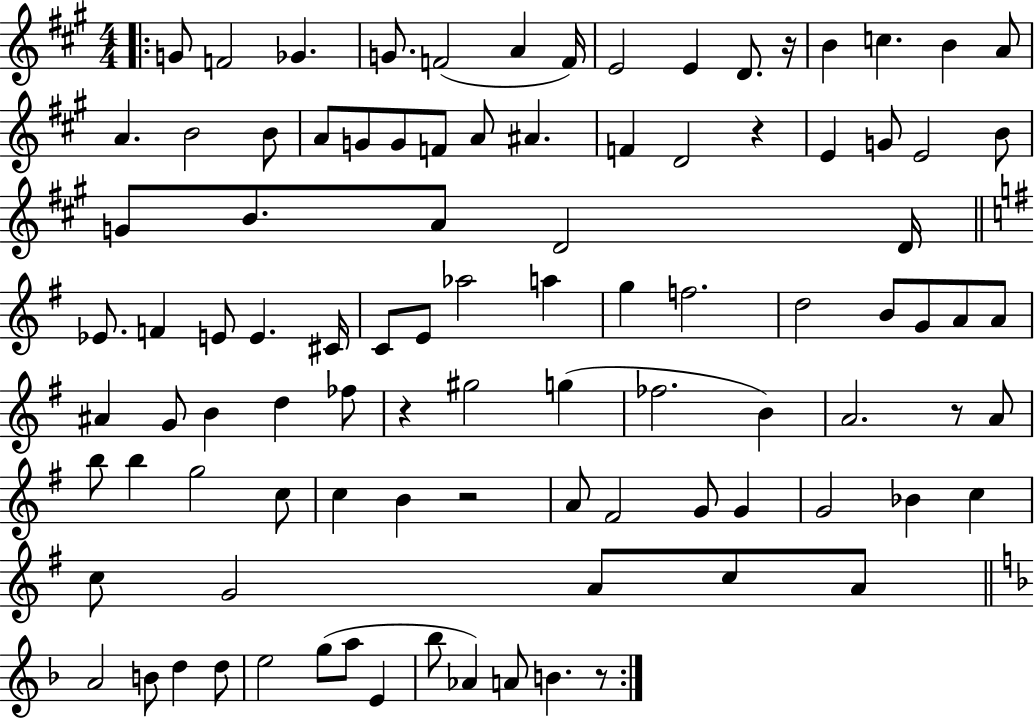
G4/e F4/h Gb4/q. G4/e. F4/h A4/q F4/s E4/h E4/q D4/e. R/s B4/q C5/q. B4/q A4/e A4/q. B4/h B4/e A4/e G4/e G4/e F4/e A4/e A#4/q. F4/q D4/h R/q E4/q G4/e E4/h B4/e G4/e B4/e. A4/e D4/h D4/s Eb4/e. F4/q E4/e E4/q. C#4/s C4/e E4/e Ab5/h A5/q G5/q F5/h. D5/h B4/e G4/e A4/e A4/e A#4/q G4/e B4/q D5/q Fb5/e R/q G#5/h G5/q Fb5/h. B4/q A4/h. R/e A4/e B5/e B5/q G5/h C5/e C5/q B4/q R/h A4/e F#4/h G4/e G4/q G4/h Bb4/q C5/q C5/e G4/h A4/e C5/e A4/e A4/h B4/e D5/q D5/e E5/h G5/e A5/e E4/q Bb5/e Ab4/q A4/e B4/q. R/e